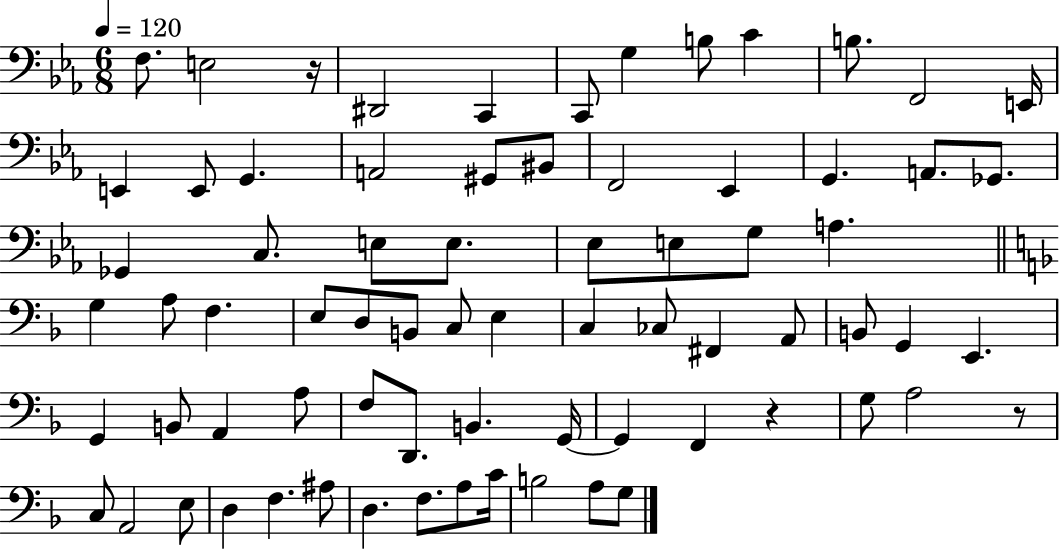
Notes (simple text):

F3/e. E3/h R/s D#2/h C2/q C2/e G3/q B3/e C4/q B3/e. F2/h E2/s E2/q E2/e G2/q. A2/h G#2/e B#2/e F2/h Eb2/q G2/q. A2/e. Gb2/e. Gb2/q C3/e. E3/e E3/e. Eb3/e E3/e G3/e A3/q. G3/q A3/e F3/q. E3/e D3/e B2/e C3/e E3/q C3/q Cb3/e F#2/q A2/e B2/e G2/q E2/q. G2/q B2/e A2/q A3/e F3/e D2/e. B2/q. G2/s G2/q F2/q R/q G3/e A3/h R/e C3/e A2/h E3/e D3/q F3/q. A#3/e D3/q. F3/e. A3/e C4/s B3/h A3/e G3/e